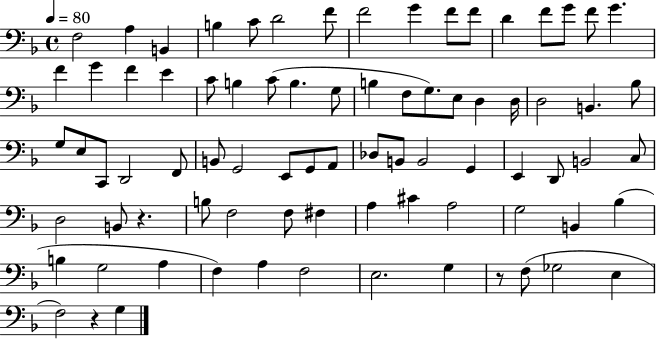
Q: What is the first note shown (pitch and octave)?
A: F3